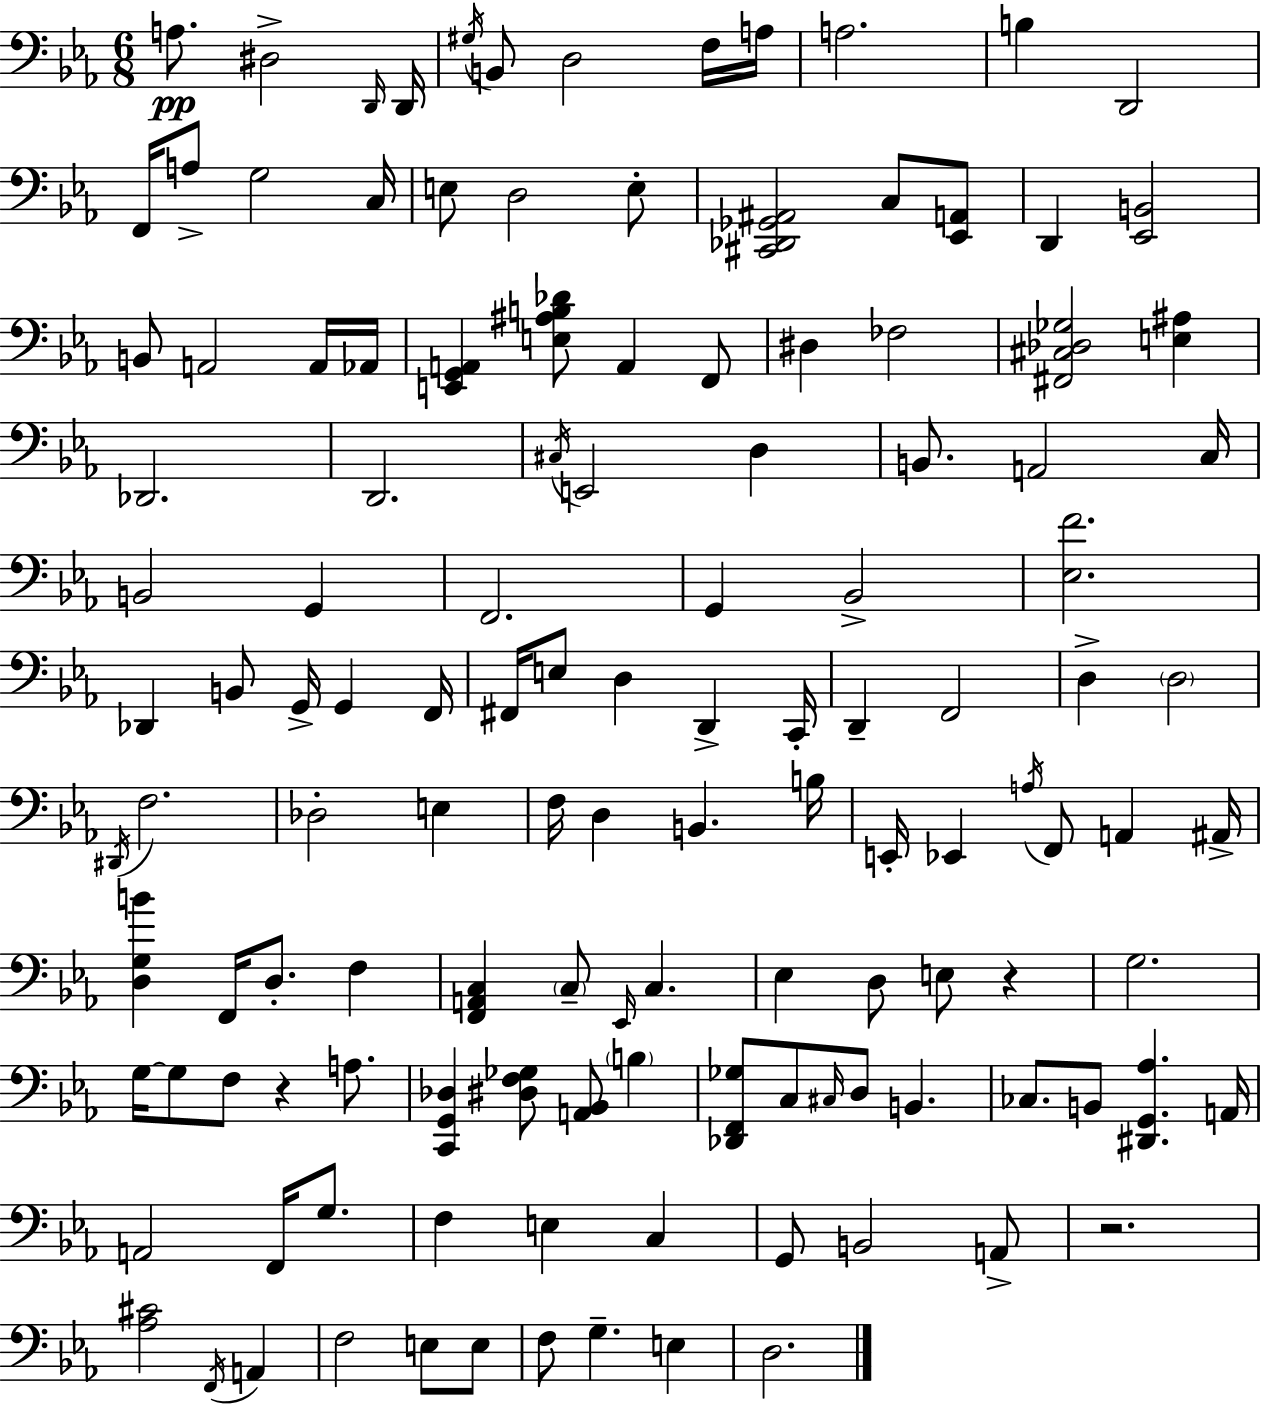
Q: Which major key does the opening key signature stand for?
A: Eb major